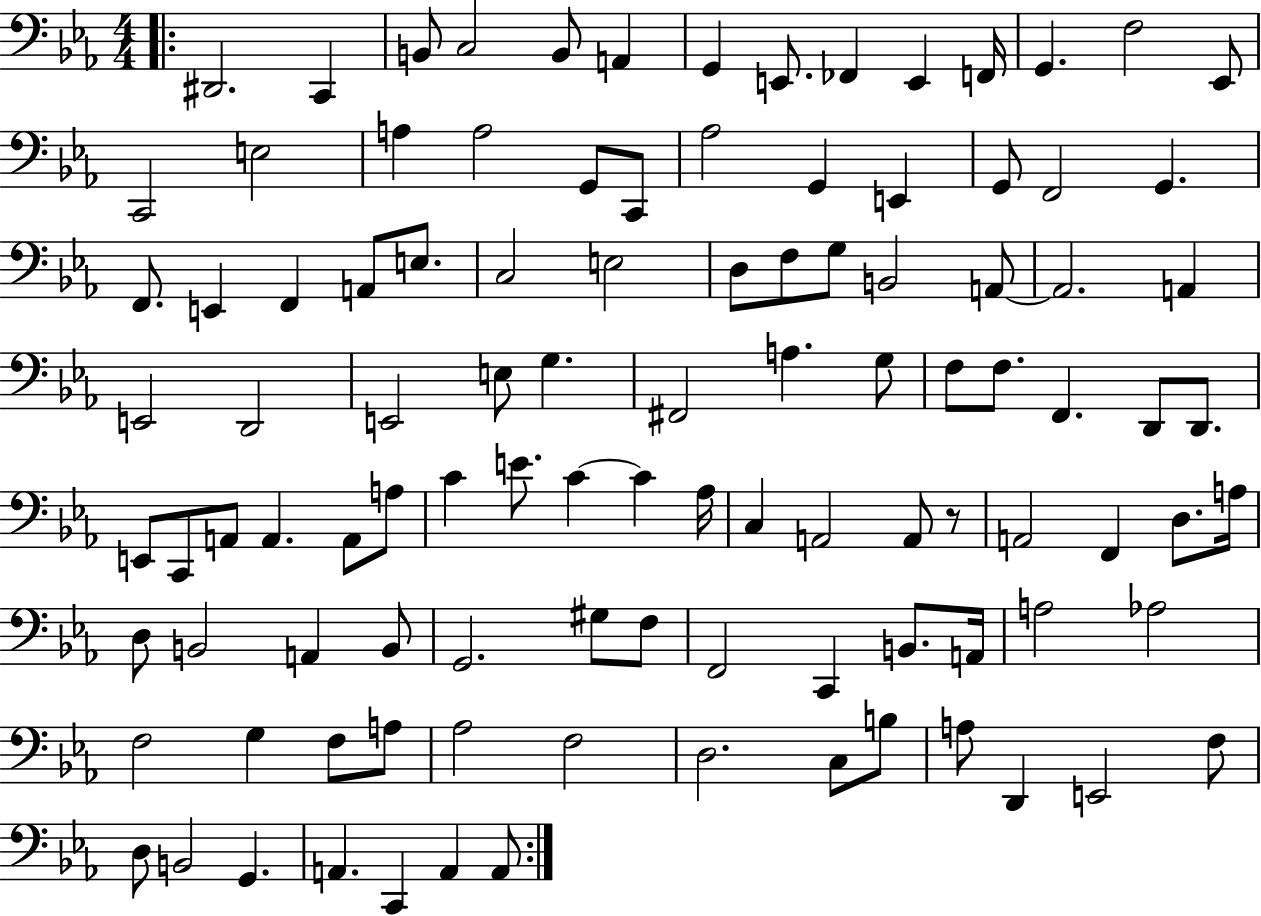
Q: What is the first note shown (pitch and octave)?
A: D#2